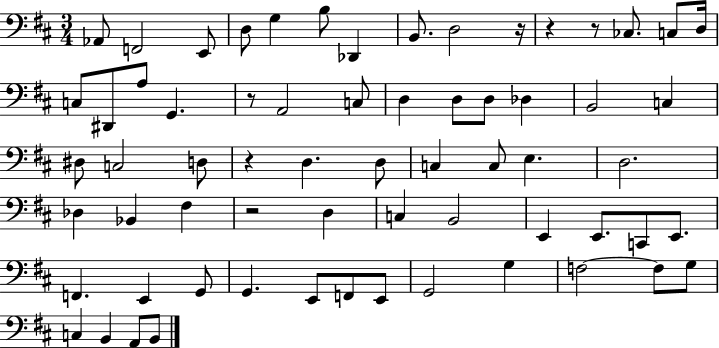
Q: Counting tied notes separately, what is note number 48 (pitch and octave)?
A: E2